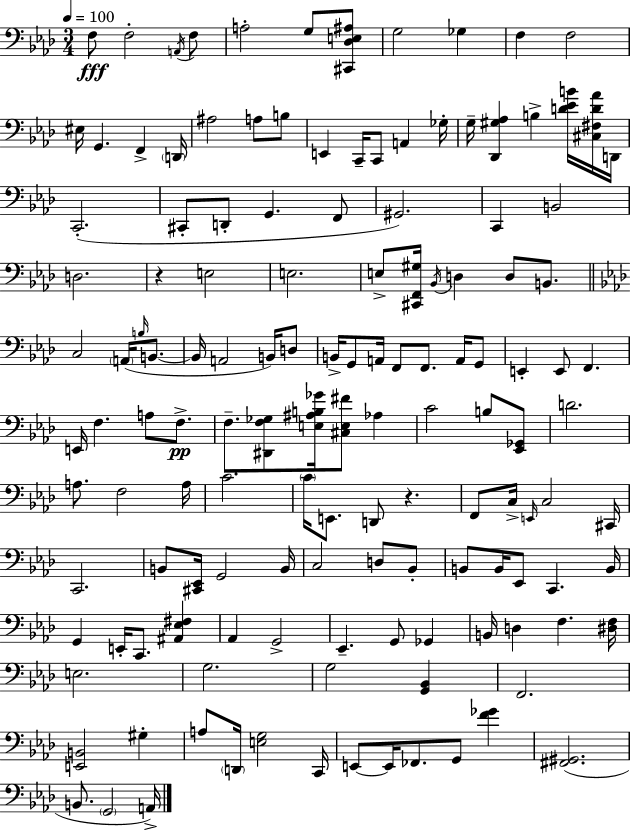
{
  \clef bass
  \numericTimeSignature
  \time 3/4
  \key f \minor
  \tempo 4 = 100
  f8\fff f2-. \acciaccatura { a,16 } f8 | a2-. g8 <cis, des e ais>8 | g2 ges4 | f4 f2 | \break eis16 g,4. f,4-> \parenthesize d,16 | ais2 a8 b8 | e,4 c,16-- c,8 a,4 ges16-. | g16-- <des, gis aes>4 b4-> <d' ees' b'>16 <cis fis d' aes'>16 d,16 | \break c,2.-.( | cis,8-. d,8-. g,4. f,8 | gis,2.) | c,4 b,2 | \break d2. | r4 e2 | e2. | e8-> <cis, f, gis>16 \acciaccatura { bes,16 } d4 d8 b,8. | \break \bar "||" \break \key aes \major c2 \parenthesize a,16( \grace { b16 } b,8.~ | b,16 a,2 b,16) d8 | b,16-> g,8 a,16 f,8 f,8. a,16 g,8 | e,4-. e,8 f,4. | \break e,16 f4. a8 f8.->\pp | f8.-- <dis, f ges>8 <e ais b ges'>16 <cis e fis'>8 aes4 | c'2 b8 <ees, ges,>8 | d'2. | \break a8. f2 a16 | c'2. | \parenthesize c'16 e,8. d,8 r4. | f,8 c16-> \grace { e,16 } c2 cis,16 | \break c,2. | b,8 <cis, ees,>16 g,2 b,16 | c2 d8 bes,8-. | b,8 b,16 ees,8 c,4. b,16 | \break g,4 e,16-. c,8. <ais, ees fis>4 | aes,4 g,2-> | ees,4.-- g,8 ges,4 | b,16 d4 f4. <dis f>16 | \break e2. | g2. | g2 <g, bes,>4 | f,2. | \break <e, b,>2 gis4-. | a8 \parenthesize d,16 <e g>2 c,16 | e,8~ e,16 fes,8. g,8 <f' ges'>4 | <fis, gis,>2.( | \break b,8. \parenthesize g,2 a,16->) | \bar "|."
}